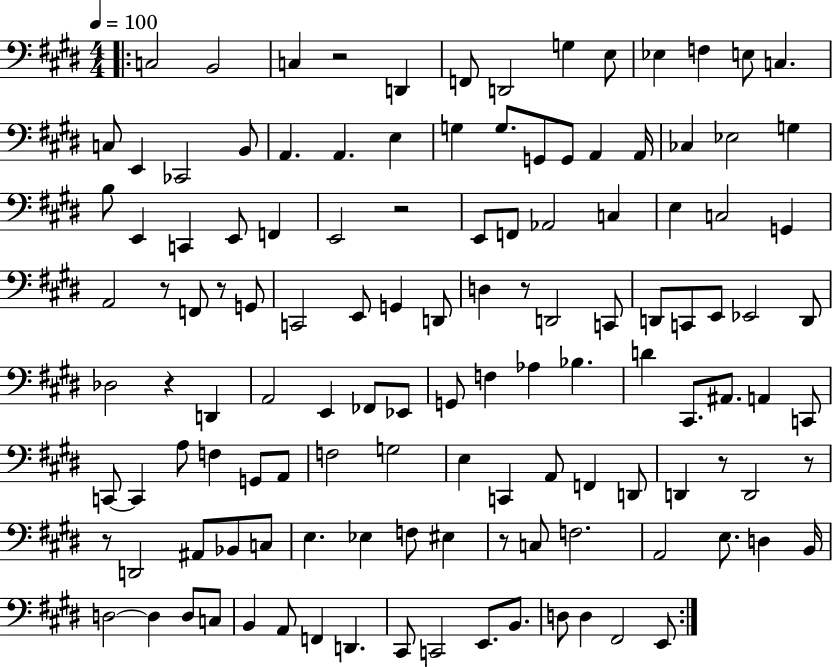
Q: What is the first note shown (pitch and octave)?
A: C3